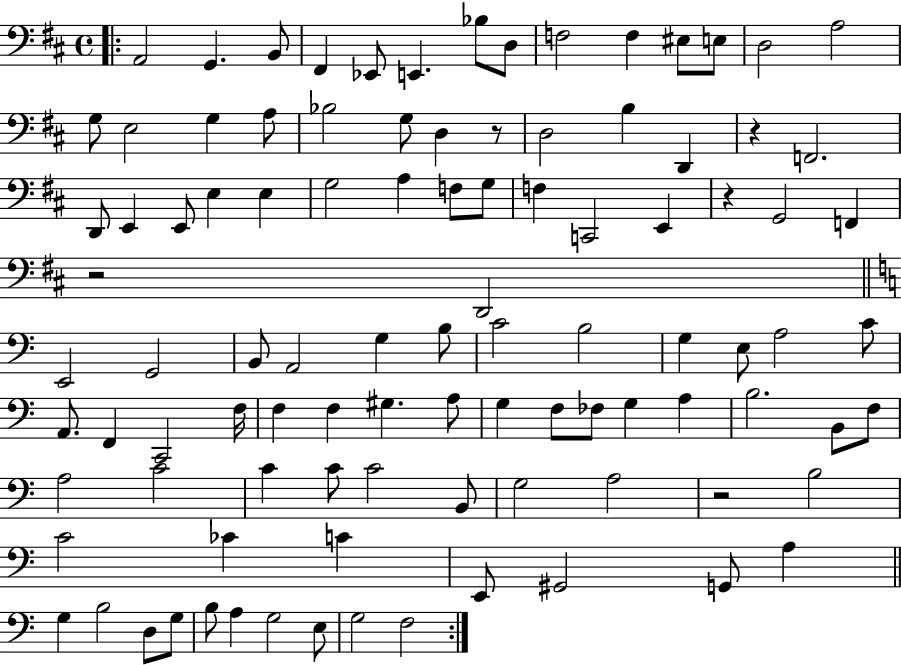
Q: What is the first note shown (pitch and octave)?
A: A2